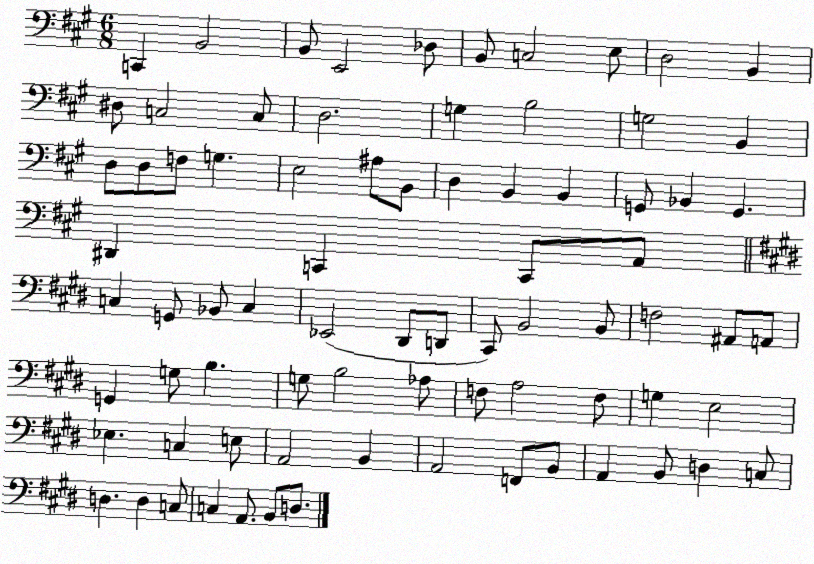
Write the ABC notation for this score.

X:1
T:
M:6/8
L:1/8
K:A clef=bass
=C,,2 B,,4 | B,, E,,4 _D, | B,, =C,4 E, | D,4 B,,2 |
^D, =C,4 =C, | D,6 | =G,2 B,4 | =G,4 B,,2 |
D, D, =F, =G,3 | E,4 ^A, B,, | D,2 B,,2 B,,2 | =G,, _B,,2 =G,,3 |
^D,,2 =C,,2 =C,, A,, ||
K:E clef=bass
=C,2 =G,, _B,, =C,2 | (_E,,4 D,, =D,, | C,,) B,,4 B,, | =F,4 ^A,, =A,, |
=G,,2 =G, B,3 | =G, B,4 _A, | =F, A,4 =F, | =G,2 E,4 |
_E,3 =C,2 =E, | A,,4 B,,2 | A,,4 =F,, B,, | A,,2 B,, =D,2 =C, |
=D,3 =D,2 =C, | =C,2 A,,3/2 B,, =D,3/2 |]